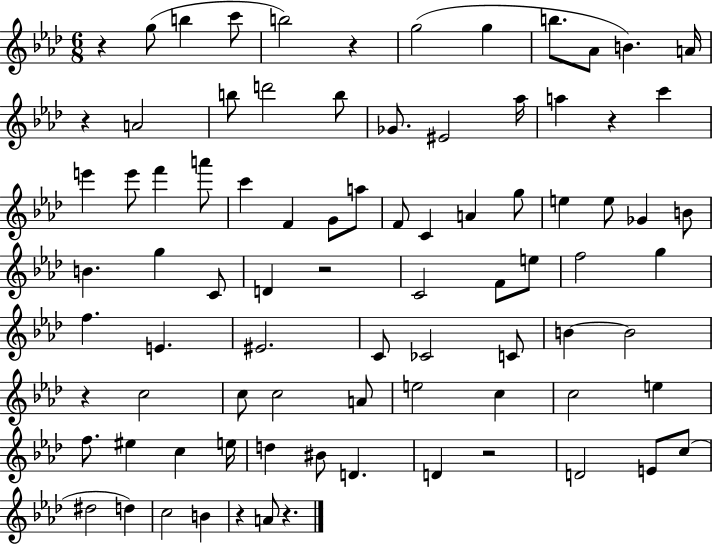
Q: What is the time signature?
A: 6/8